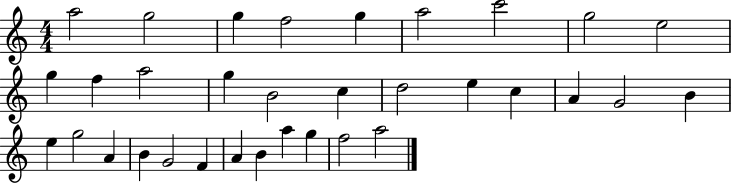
X:1
T:
M:4/4
L:1/8
K:C
a4 g4 | g2 f4 g2 | a4 c'4 | g4 e4 |
g2 f2 a4 | g2 B4 c2 | d4 e2 c2 | A2 G4 B2 |
e2 g4 A2 | B2 G4 F2 | A2 B2 a2 g2 | f4 a4 |]